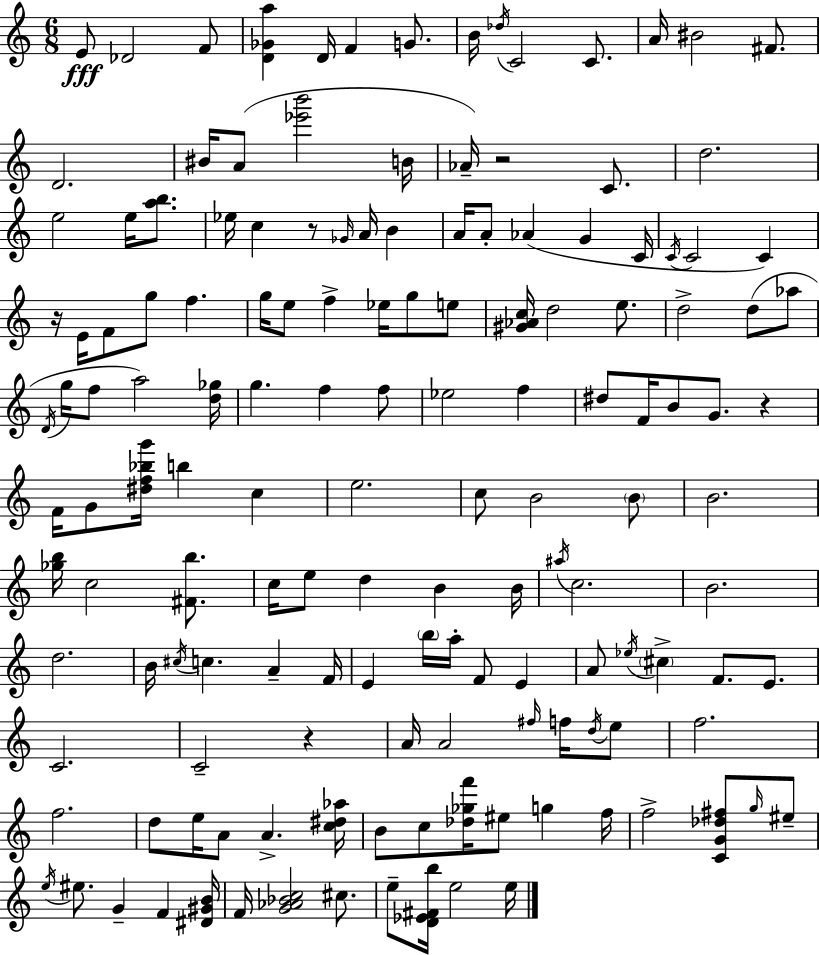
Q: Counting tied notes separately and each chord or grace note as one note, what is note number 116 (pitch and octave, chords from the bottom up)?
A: D5